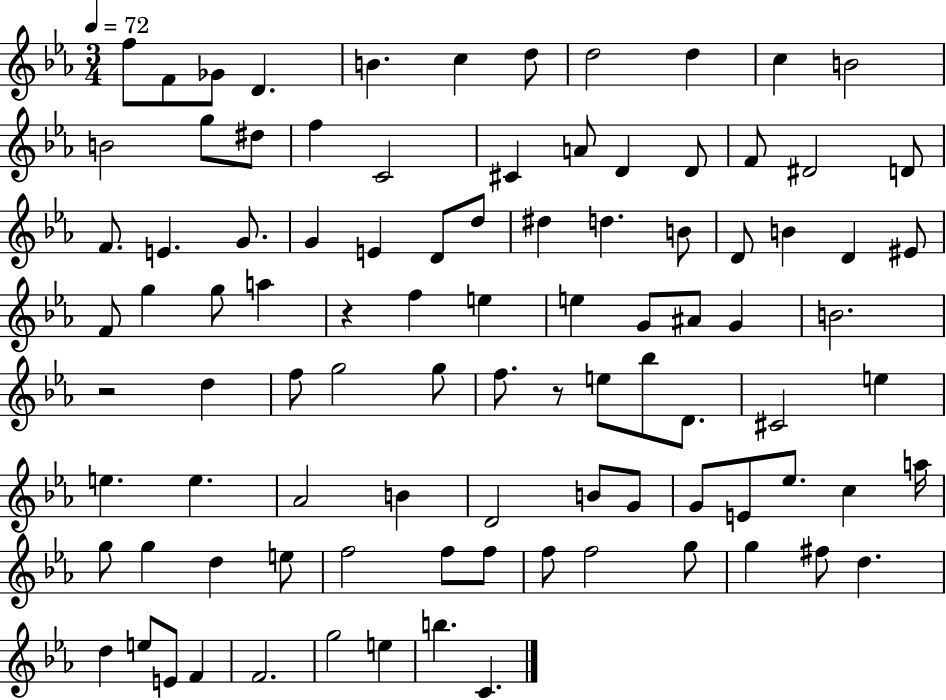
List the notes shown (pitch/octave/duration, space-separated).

F5/e F4/e Gb4/e D4/q. B4/q. C5/q D5/e D5/h D5/q C5/q B4/h B4/h G5/e D#5/e F5/q C4/h C#4/q A4/e D4/q D4/e F4/e D#4/h D4/e F4/e. E4/q. G4/e. G4/q E4/q D4/e D5/e D#5/q D5/q. B4/e D4/e B4/q D4/q E#4/e F4/e G5/q G5/e A5/q R/q F5/q E5/q E5/q G4/e A#4/e G4/q B4/h. R/h D5/q F5/e G5/h G5/e F5/e. R/e E5/e Bb5/e D4/e. C#4/h E5/q E5/q. E5/q. Ab4/h B4/q D4/h B4/e G4/e G4/e E4/e Eb5/e. C5/q A5/s G5/e G5/q D5/q E5/e F5/h F5/e F5/e F5/e F5/h G5/e G5/q F#5/e D5/q. D5/q E5/e E4/e F4/q F4/h. G5/h E5/q B5/q. C4/q.